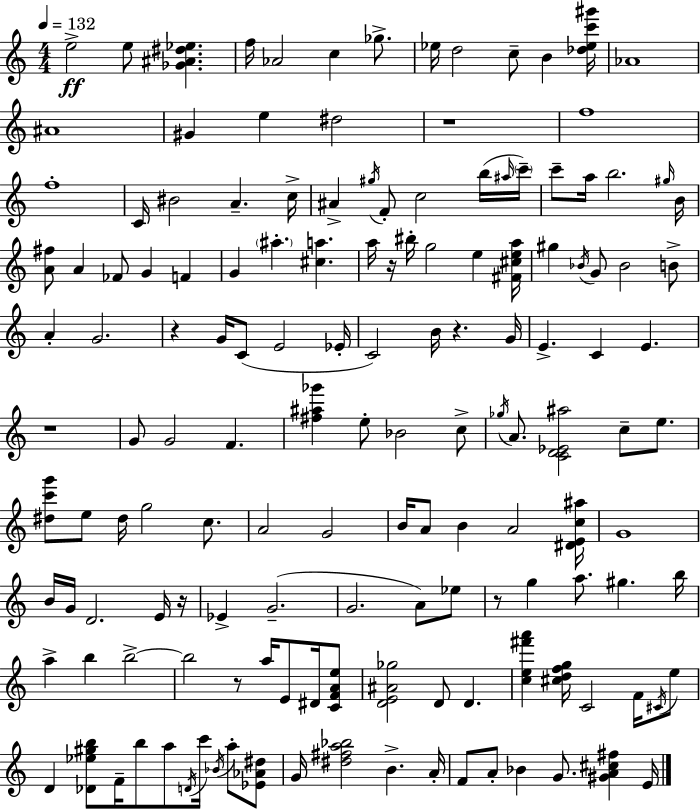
E5/h E5/e [Gb4,A#4,D#5,Eb5]/q. F5/s Ab4/h C5/q Gb5/e. Eb5/s D5/h C5/e B4/q [Db5,Eb5,C6,G#6]/s Ab4/w A#4/w G#4/q E5/q D#5/h R/w F5/w F5/w C4/s B#4/h A4/q. C5/s A#4/q {G#5/s} F4/e C5/h B5/s {A#5/s} C6/s C6/e A5/s B5/h. {G#5/s} B4/s [A4,F#5]/e A4/q Fb4/e G4/q F4/q G4/q A#5/q. [C#5,A5]/q. A5/s R/s B#5/s G5/h E5/q [F#4,C#5,E5,A5]/s G#5/q {Bb4/s} G4/e Bb4/h B4/e A4/q G4/h. R/q G4/s C4/e E4/h Eb4/s C4/h B4/s R/q. G4/s E4/q. C4/q E4/q. R/w G4/e G4/h F4/q. [F#5,A#5,Gb6]/q E5/e Bb4/h C5/e {Gb5/s} A4/e. [C4,D4,Eb4,A#5]/h C5/e E5/e. [D#5,C6,G6]/e E5/e D#5/s G5/h C5/e. A4/h G4/h B4/s A4/e B4/q A4/h [D#4,E4,C5,A#5]/s G4/w B4/s G4/s D4/h. E4/s R/s Eb4/q G4/h. G4/h. A4/e Eb5/e R/e G5/q A5/e. G#5/q. B5/s A5/q B5/q B5/h B5/h R/e A5/s E4/e D#4/s [C4,F4,A4,E5]/e [D4,E4,A#4,Gb5]/h D4/e D4/q. [C5,E5,F#6,A6]/q [C#5,D5,F5,G5]/s C4/h F4/s {C#4/s} E5/e D4/q [Db4,Eb5,G#5,B5]/e F4/s B5/e A5/e {D4/s} C6/s {Bb4/s} A5/e [Eb4,Ab4,D#5]/e G4/s [D#5,F#5,A5,Bb5]/h B4/q. A4/s F4/e A4/e Bb4/q G4/e. [G#4,A4,C#5,F#5]/q E4/s